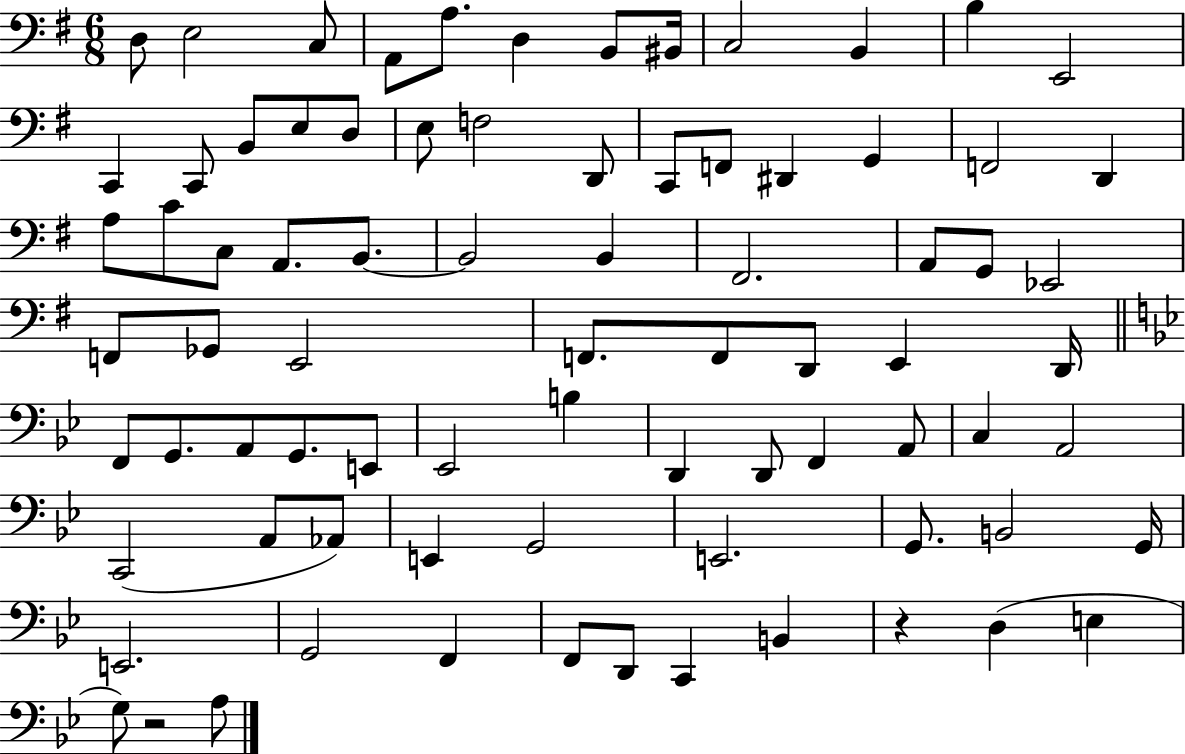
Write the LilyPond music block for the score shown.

{
  \clef bass
  \numericTimeSignature
  \time 6/8
  \key g \major
  d8 e2 c8 | a,8 a8. d4 b,8 bis,16 | c2 b,4 | b4 e,2 | \break c,4 c,8 b,8 e8 d8 | e8 f2 d,8 | c,8 f,8 dis,4 g,4 | f,2 d,4 | \break a8 c'8 c8 a,8. b,8.~ | b,2 b,4 | fis,2. | a,8 g,8 ees,2 | \break f,8 ges,8 e,2 | f,8. f,8 d,8 e,4 d,16 | \bar "||" \break \key bes \major f,8 g,8. a,8 g,8. e,8 | ees,2 b4 | d,4 d,8 f,4 a,8 | c4 a,2 | \break c,2( a,8 aes,8) | e,4 g,2 | e,2. | g,8. b,2 g,16 | \break e,2. | g,2 f,4 | f,8 d,8 c,4 b,4 | r4 d4( e4 | \break g8) r2 a8 | \bar "|."
}